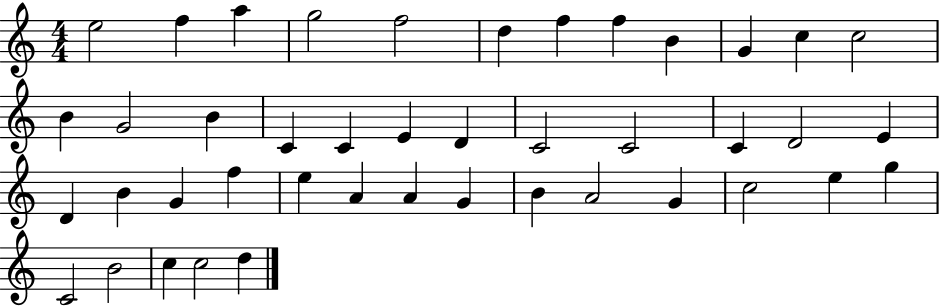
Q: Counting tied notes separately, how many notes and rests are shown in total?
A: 43